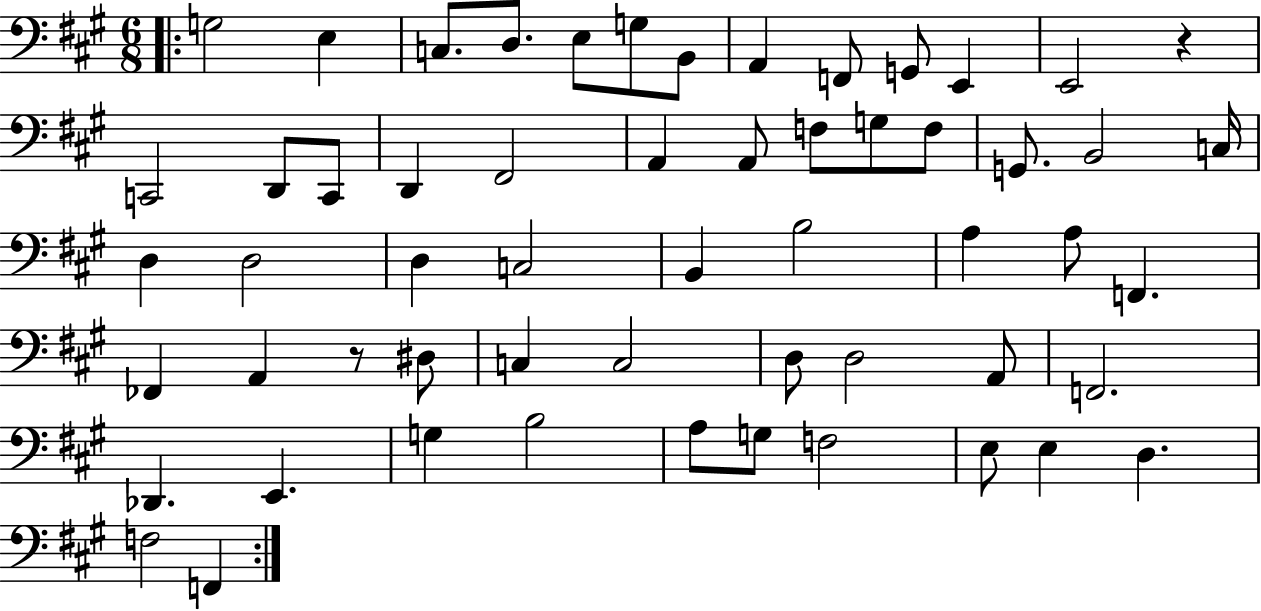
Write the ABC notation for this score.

X:1
T:
M:6/8
L:1/8
K:A clef=bass
|: =G,4 E,2 | =C,3/2 D,3/2 E, =G, B,, | A,,2 =F,, =G,, E,,2 | E,,4 z2 |
=C,,4 D,, =C,, | D,,2 F,,4 | A,,2 A,, =F, =G, =F, | =G,,3/2 B,,4 =C,/2 |
D,2 D,4 | D,2 =C,4 | B,,2 B,4 | A,2 A, =F,,3 |
_F,,2 A,,2 z ^D, | =C,2 =C,4 | D, D,4 A,, | =F,,6 |
_D,,3 E,,3 | =G,2 B,4 | A, =G, =F,4 | E, E,2 D,3 |
=F,4 =F,,2 :|